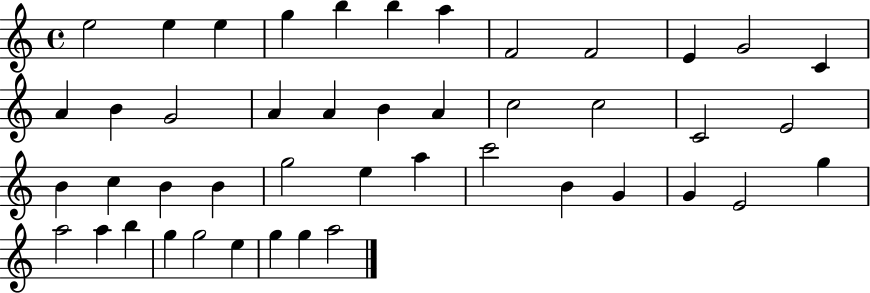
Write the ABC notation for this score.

X:1
T:
M:C
L:1/8
K:C
e4 e2 e2 | g2 b2 b2 a2 | F4 F4 | E2 G4 C2 |
A2 B2 G4 | A2 A2 B2 A2 | c4 c4 | C4 E4 |
B2 c2 B2 B2 | g4 e2 a2 | c'4 B2 G2 | G2 E4 g2 |
a4 a2 b2 | g2 g4 e2 | g2 g2 a4 |]